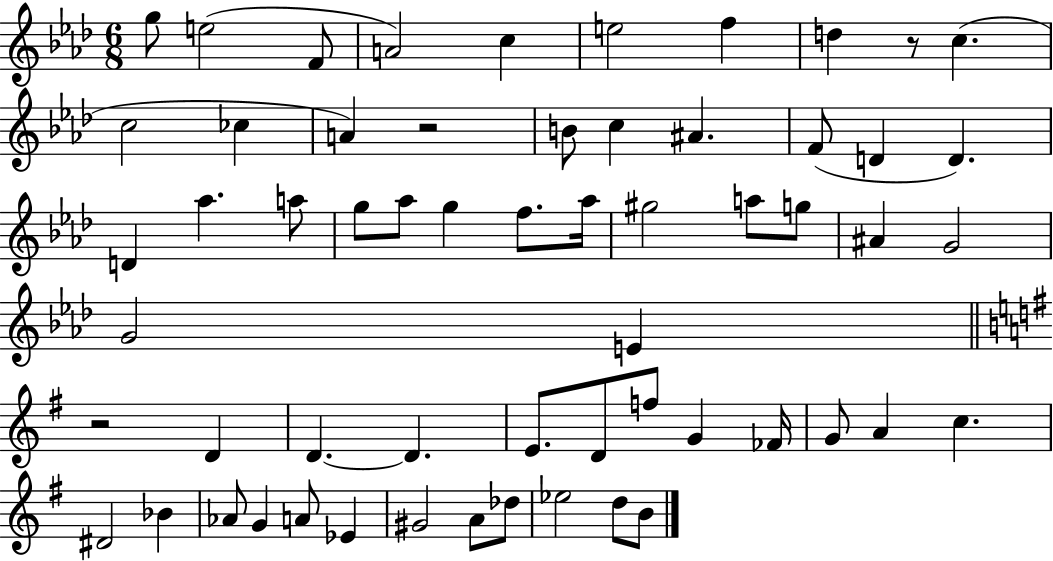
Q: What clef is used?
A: treble